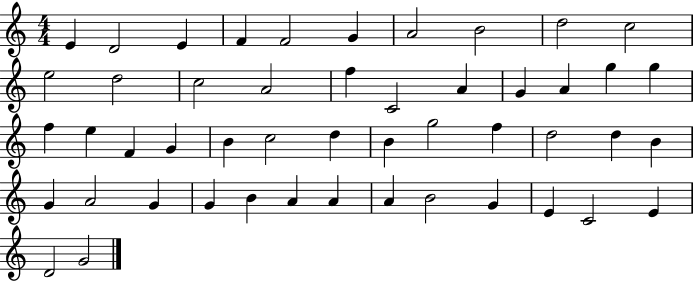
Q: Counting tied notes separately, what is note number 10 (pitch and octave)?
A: C5